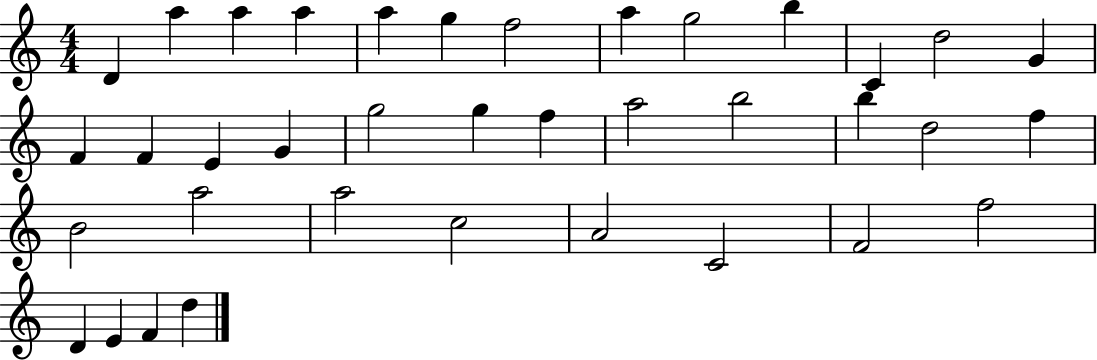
{
  \clef treble
  \numericTimeSignature
  \time 4/4
  \key c \major
  d'4 a''4 a''4 a''4 | a''4 g''4 f''2 | a''4 g''2 b''4 | c'4 d''2 g'4 | \break f'4 f'4 e'4 g'4 | g''2 g''4 f''4 | a''2 b''2 | b''4 d''2 f''4 | \break b'2 a''2 | a''2 c''2 | a'2 c'2 | f'2 f''2 | \break d'4 e'4 f'4 d''4 | \bar "|."
}